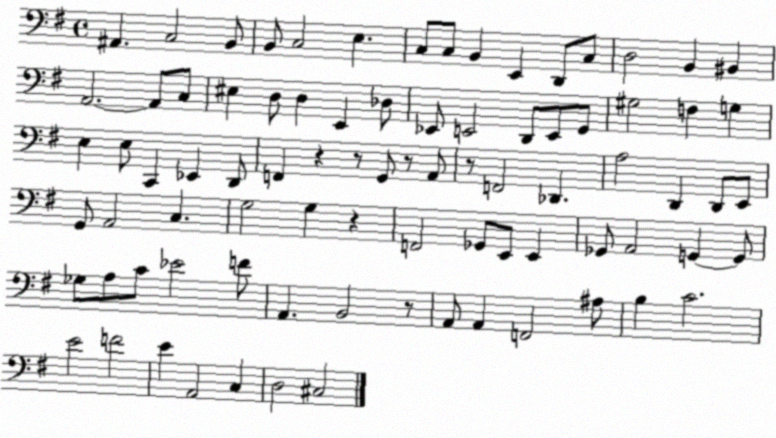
X:1
T:
M:C
L:1/8
K:G clef=bass
^A,,3 C,4 B,, | B,, C,4 E,3 | C, C, B,,2 E,,2 D,, C, | D,4 B,,2 ^B,,2 |
A,,6- A,, C, | ^E,2 D, D,2 =E,,2 _D, | _E,, =E,,4 D,, =E,, G,, | ^G,4 =F,2 =G,2 |
E,2 E, C,,2 _E,,2 D,, | =F,,2 z2 z G,, z A,, | z =F,,4 _D,,3 | A,4 D,,2 D,, E,, |
G,, A,,4 C,3 | G,4 G,2 z2 | =F,,4 _G,, E,, E,,2 | _G,, A,,4 =G,,2- =G,, |
_G, A, C _E4 =F | A,,3 B,,4 z | A,, A,,2 =F,,4 ^A, | B,2 C6 |
E4 =F4 | E2 A,,4 C,2 | D,4 ^C,4 |]